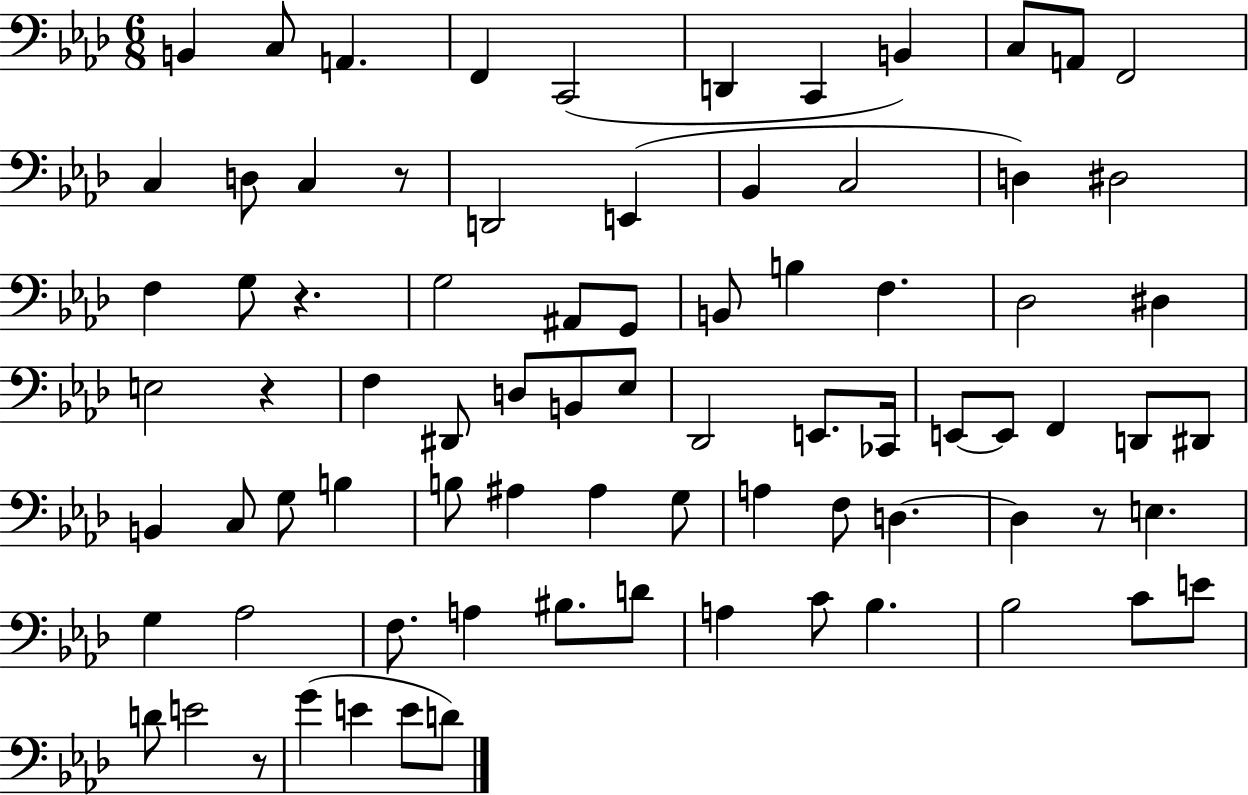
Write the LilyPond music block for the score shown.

{
  \clef bass
  \numericTimeSignature
  \time 6/8
  \key aes \major
  b,4 c8 a,4. | f,4 c,2( | d,4 c,4 b,4) | c8 a,8 f,2 | \break c4 d8 c4 r8 | d,2 e,4( | bes,4 c2 | d4) dis2 | \break f4 g8 r4. | g2 ais,8 g,8 | b,8 b4 f4. | des2 dis4 | \break e2 r4 | f4 dis,8 d8 b,8 ees8 | des,2 e,8. ces,16 | e,8~ e,8 f,4 d,8 dis,8 | \break b,4 c8 g8 b4 | b8 ais4 ais4 g8 | a4 f8 d4.~ | d4 r8 e4. | \break g4 aes2 | f8. a4 bis8. d'8 | a4 c'8 bes4. | bes2 c'8 e'8 | \break d'8 e'2 r8 | g'4( e'4 e'8 d'8) | \bar "|."
}